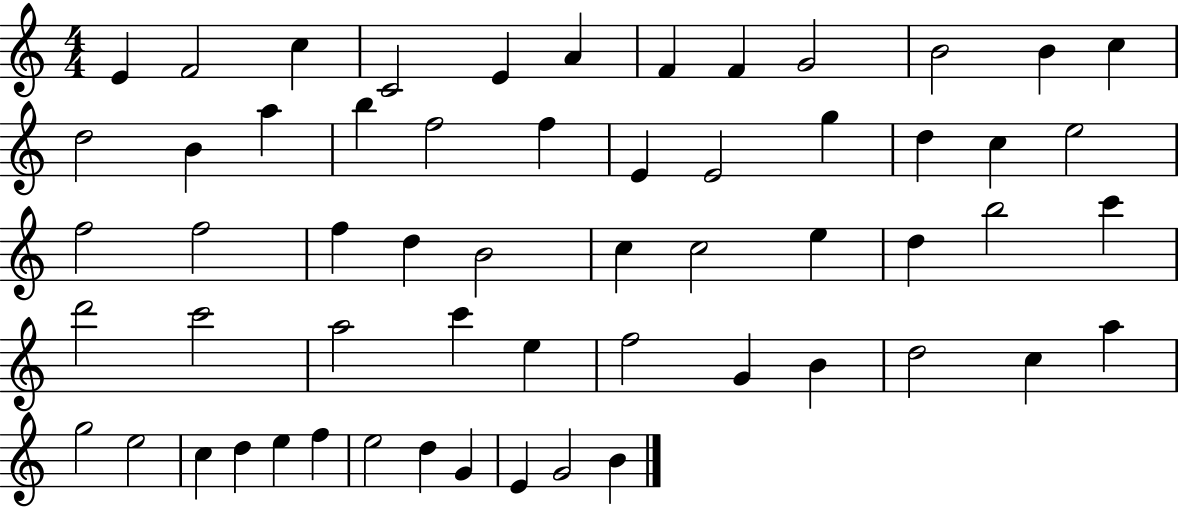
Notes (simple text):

E4/q F4/h C5/q C4/h E4/q A4/q F4/q F4/q G4/h B4/h B4/q C5/q D5/h B4/q A5/q B5/q F5/h F5/q E4/q E4/h G5/q D5/q C5/q E5/h F5/h F5/h F5/q D5/q B4/h C5/q C5/h E5/q D5/q B5/h C6/q D6/h C6/h A5/h C6/q E5/q F5/h G4/q B4/q D5/h C5/q A5/q G5/h E5/h C5/q D5/q E5/q F5/q E5/h D5/q G4/q E4/q G4/h B4/q